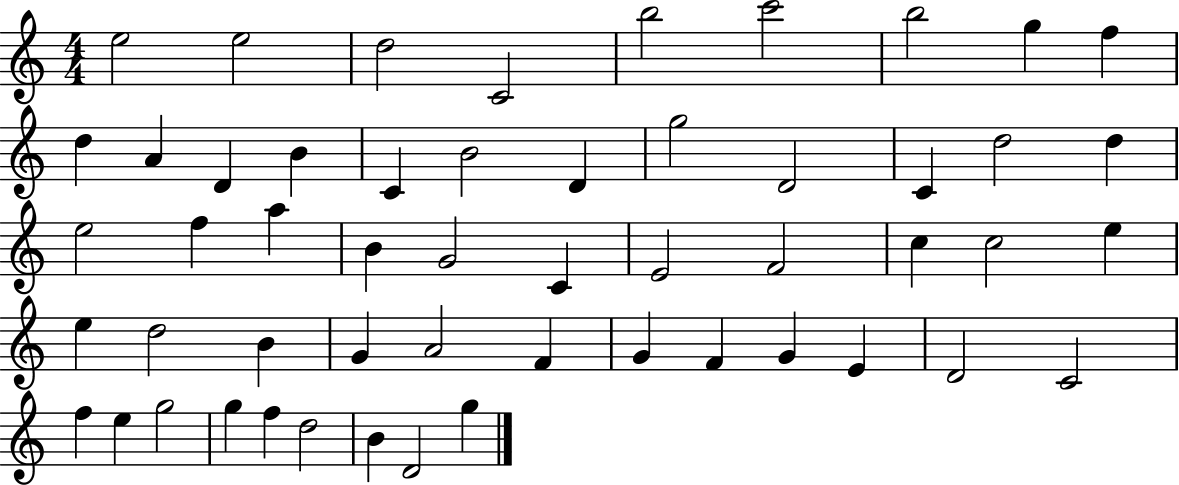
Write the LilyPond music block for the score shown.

{
  \clef treble
  \numericTimeSignature
  \time 4/4
  \key c \major
  e''2 e''2 | d''2 c'2 | b''2 c'''2 | b''2 g''4 f''4 | \break d''4 a'4 d'4 b'4 | c'4 b'2 d'4 | g''2 d'2 | c'4 d''2 d''4 | \break e''2 f''4 a''4 | b'4 g'2 c'4 | e'2 f'2 | c''4 c''2 e''4 | \break e''4 d''2 b'4 | g'4 a'2 f'4 | g'4 f'4 g'4 e'4 | d'2 c'2 | \break f''4 e''4 g''2 | g''4 f''4 d''2 | b'4 d'2 g''4 | \bar "|."
}